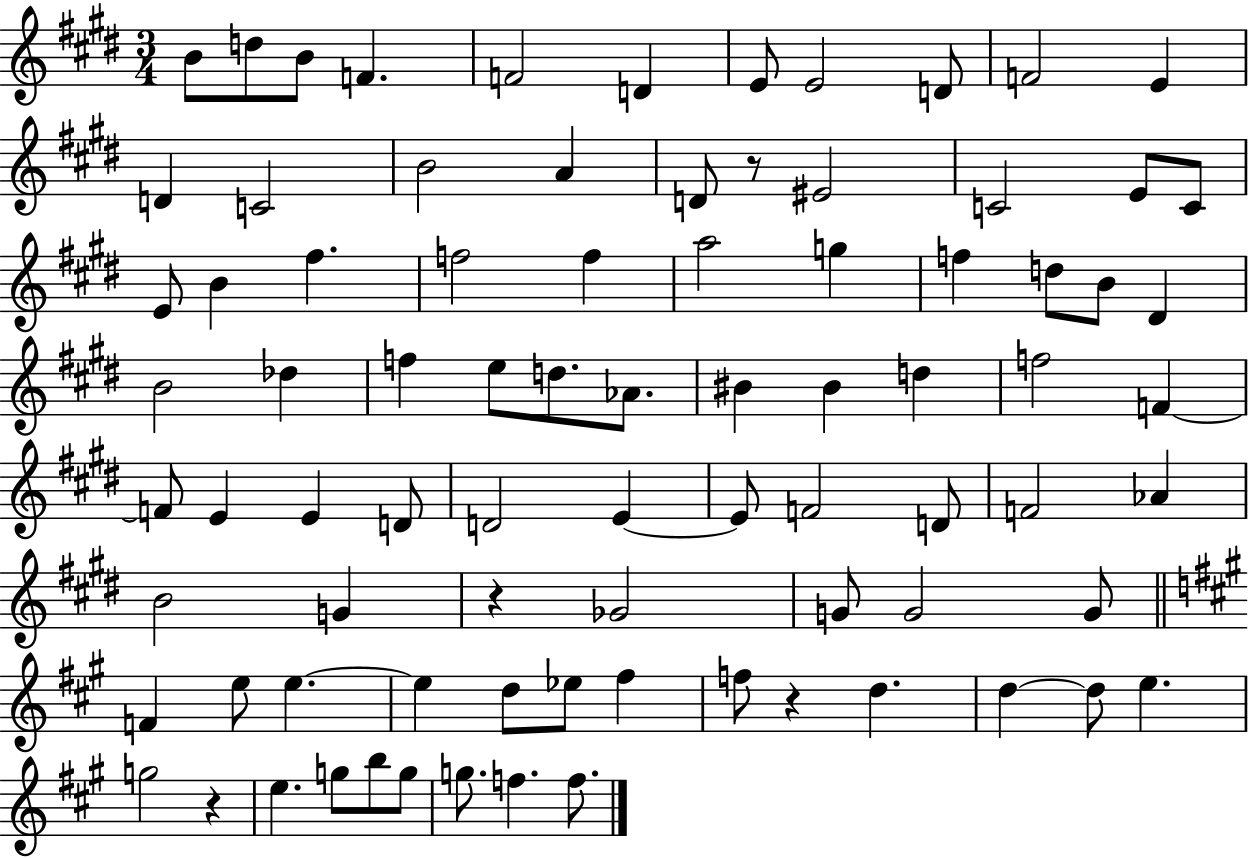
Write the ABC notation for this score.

X:1
T:
M:3/4
L:1/8
K:E
B =d B =F3 | =F4 =D2 | E E4 =D | =F4 E2 |
=D2 =C4 | B4 A2 | =D z ^E4 | =C4 E =C |
E B2 f3 | =f4 =f2 | a4 =g2 | =f2 =d B ^D2 |
B4 _d2 | =f2 e =d3/2 _A3/2 | ^B2 ^B2 =d2 | =f4 =F2- |
=F E2 E2 =D | =D4 E2- | E =F4 =D | =F4 _A2 |
B4 =G2 | z2 _G4 | =G =G4 =G ||
K:A
=F2 e e3- | e2 d _e f2 | =f z2 d3 | d2- d e3 |
=g4 z2 | e3 =g b =g | =g3/2 =f3 =f3/2 |]